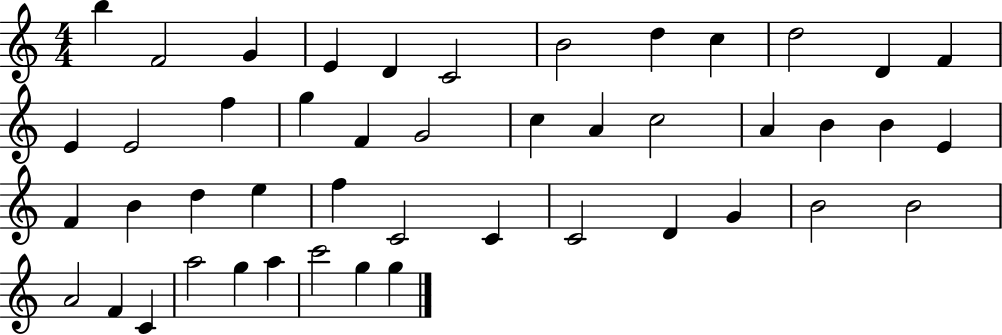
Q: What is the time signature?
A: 4/4